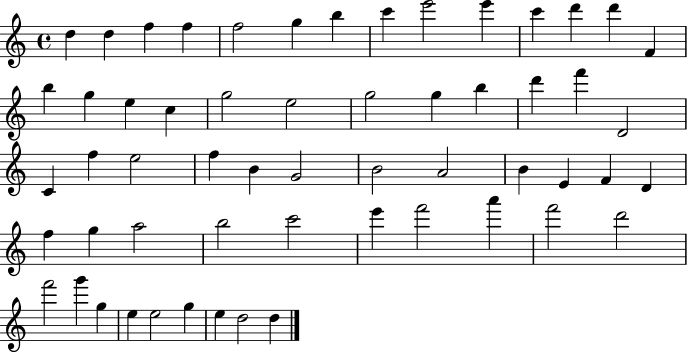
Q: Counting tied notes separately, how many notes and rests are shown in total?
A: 57